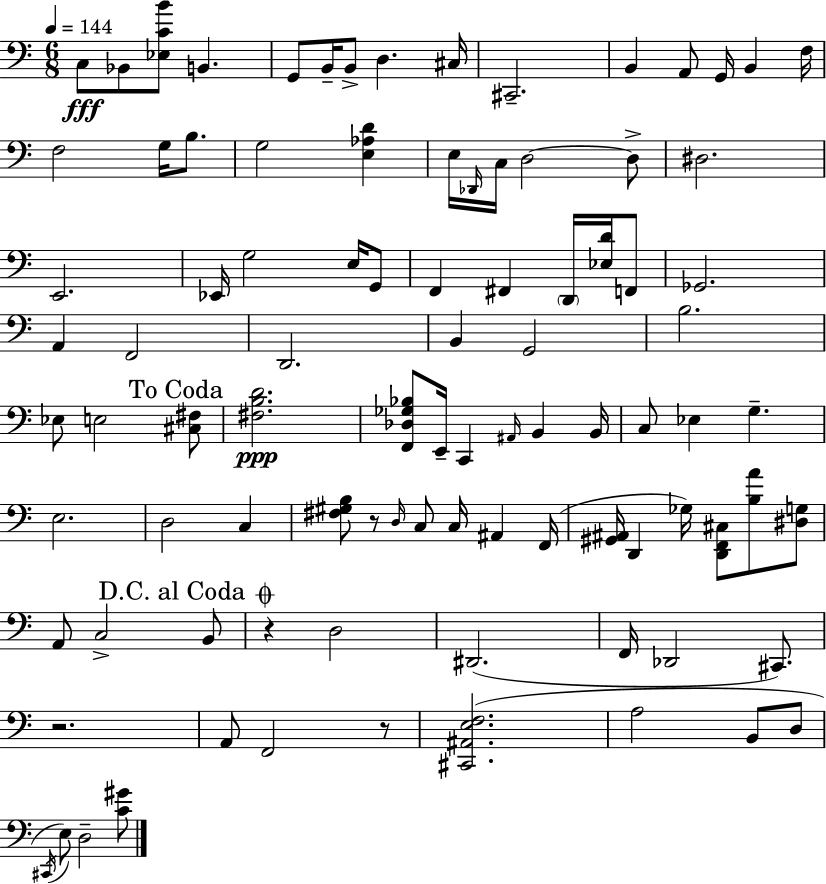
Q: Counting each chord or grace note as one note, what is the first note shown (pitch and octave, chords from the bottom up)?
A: C3